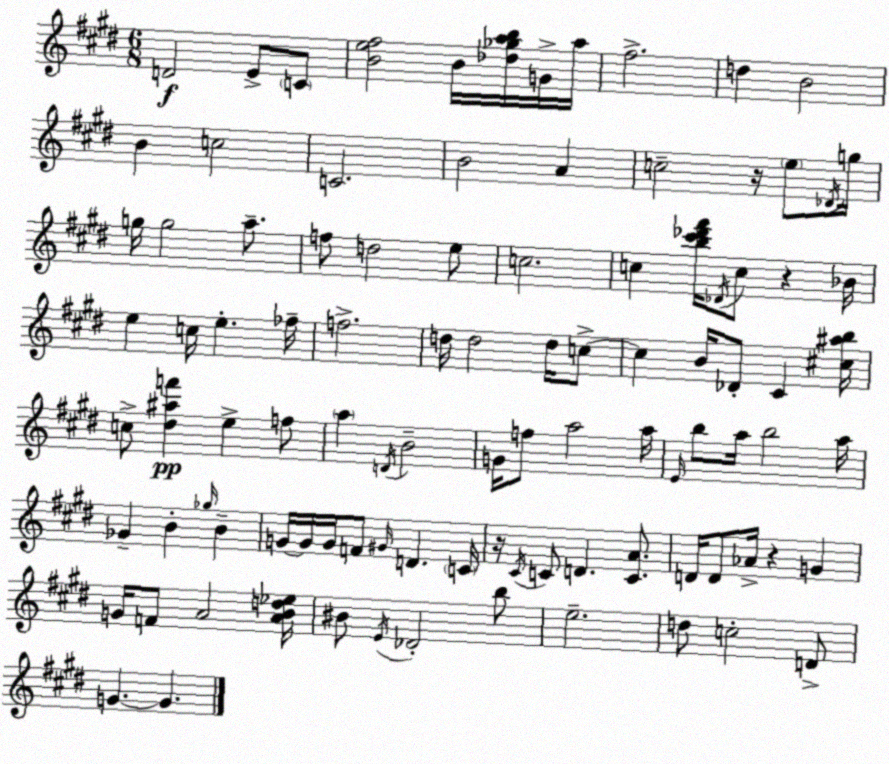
X:1
T:
M:6/8
L:1/8
K:E
!f!=D4 !accent!E =C | [Bef]4 B/2 [_d_gab]/2 !accent!=G/2 a/2 | !accent!f6 | =d2 B4 |
B2 =c4 | =C6 | B4 A2 | !tenuto!=c4 z/2 e {/_D/2} =g/2 |
=g/2 =g4 !tenuto!a3/2 | =f =d4 e | =c6 | =c2 [b^c'_d'f']/2 {/_D/2} =c z2 _B/2 |
e2 =c/2 .e3 !tenuto!_f/2 | !accent!=f6 | =d/2 =d4 =d/2 !accent!=c- | =c2 B/2 ._D ^C2 [^c^ab]/2 |
!accent!=c !pp![d^a=f']2 !accent!e2 =f | a2 {/=D/2} !tenuto!B4 | =G/2 =f a4 a/2 | {E/2} b a/2 b4 a/2 |
!tenuto!_G2 .B2 {_g/2} !tenuto!B2 | =G/2- =G/2 =G/2 =F {^G/2} =D3 =C/2 | z/2 {/C/2} =C =D3 [=CA]3/2 | =D/2 =D !accent!_A/2 z2 =G2 |
=G/2 =F A4 [AB=d_e]/2 | ^B {/E/2} ._D4 =b | !tenuto!e6 | =d .=c4 !accent!=D |
=G3- =G3 |]